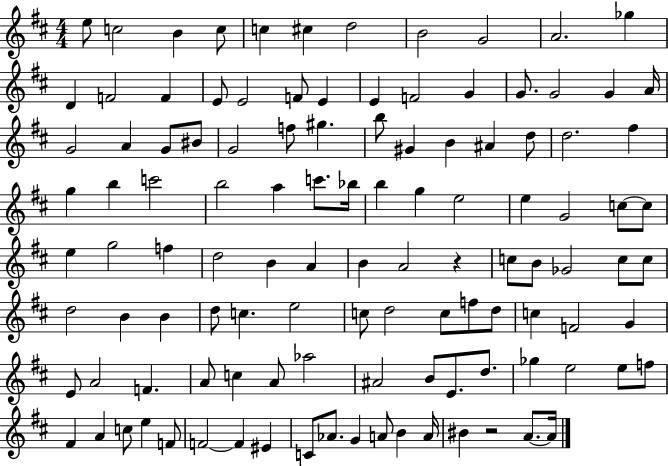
E5/e C5/h B4/q C5/e C5/q C#5/q D5/h B4/h G4/h A4/h. Gb5/q D4/q F4/h F4/q E4/e E4/h F4/e E4/q E4/q F4/h G4/q G4/e. G4/h G4/q A4/s G4/h A4/q G4/e B#4/e G4/h F5/e G#5/q. B5/e G#4/q B4/q A#4/q D5/e D5/h. F#5/q G5/q B5/q C6/h B5/h A5/q C6/e. Bb5/s B5/q G5/q E5/h E5/q G4/h C5/e C5/e E5/q G5/h F5/q D5/h B4/q A4/q B4/q A4/h R/q C5/e B4/e Gb4/h C5/e C5/e D5/h B4/q B4/q D5/e C5/q. E5/h C5/e D5/h C5/e F5/e D5/e C5/q F4/h G4/q E4/e A4/h F4/q. A4/e C5/q A4/e Ab5/h A#4/h B4/e E4/e. D5/e. Gb5/q E5/h E5/e F5/e F#4/q A4/q C5/e E5/q F4/e F4/h F4/q E#4/q C4/e Ab4/e. G4/q A4/e B4/q A4/s B#4/q R/h A4/e. A4/s